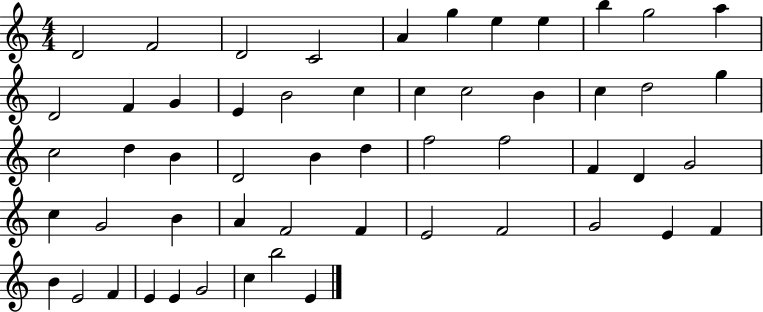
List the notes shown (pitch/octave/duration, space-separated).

D4/h F4/h D4/h C4/h A4/q G5/q E5/q E5/q B5/q G5/h A5/q D4/h F4/q G4/q E4/q B4/h C5/q C5/q C5/h B4/q C5/q D5/h G5/q C5/h D5/q B4/q D4/h B4/q D5/q F5/h F5/h F4/q D4/q G4/h C5/q G4/h B4/q A4/q F4/h F4/q E4/h F4/h G4/h E4/q F4/q B4/q E4/h F4/q E4/q E4/q G4/h C5/q B5/h E4/q